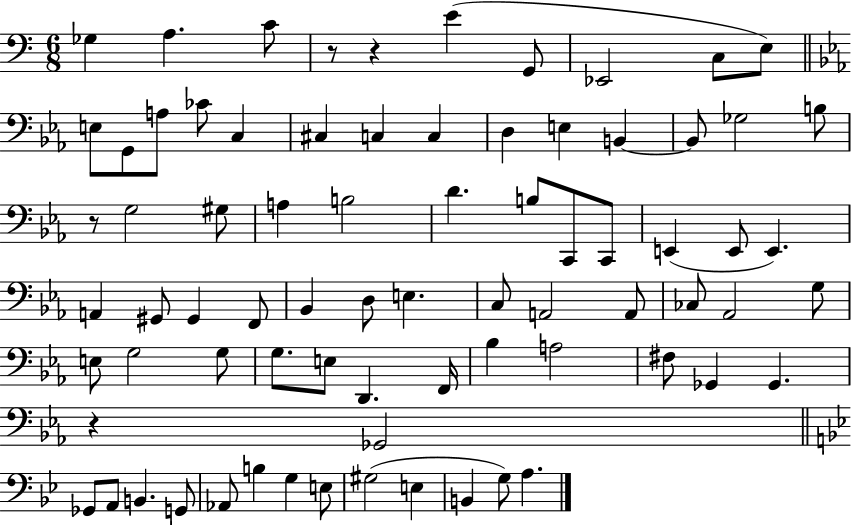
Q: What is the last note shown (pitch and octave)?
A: A3